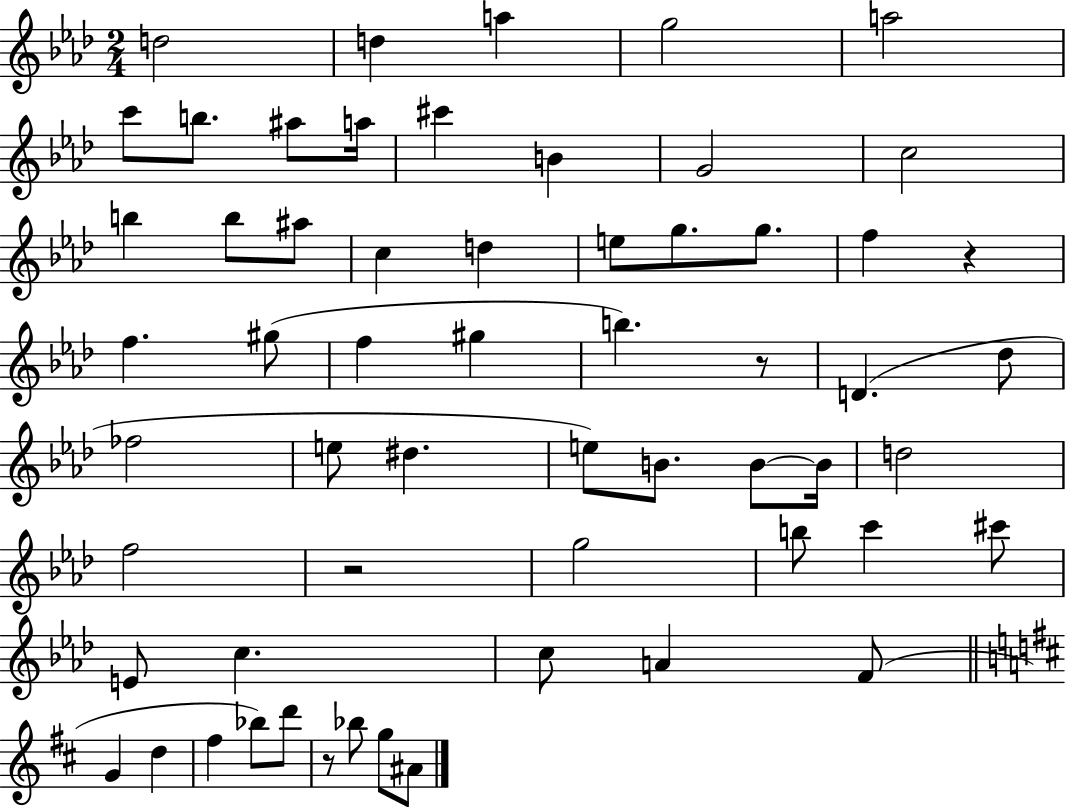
D5/h D5/q A5/q G5/h A5/h C6/e B5/e. A#5/e A5/s C#6/q B4/q G4/h C5/h B5/q B5/e A#5/e C5/q D5/q E5/e G5/e. G5/e. F5/q R/q F5/q. G#5/e F5/q G#5/q B5/q. R/e D4/q. Db5/e Fb5/h E5/e D#5/q. E5/e B4/e. B4/e B4/s D5/h F5/h R/h G5/h B5/e C6/q C#6/e E4/e C5/q. C5/e A4/q F4/e G4/q D5/q F#5/q Bb5/e D6/e R/e Bb5/e G5/e A#4/e